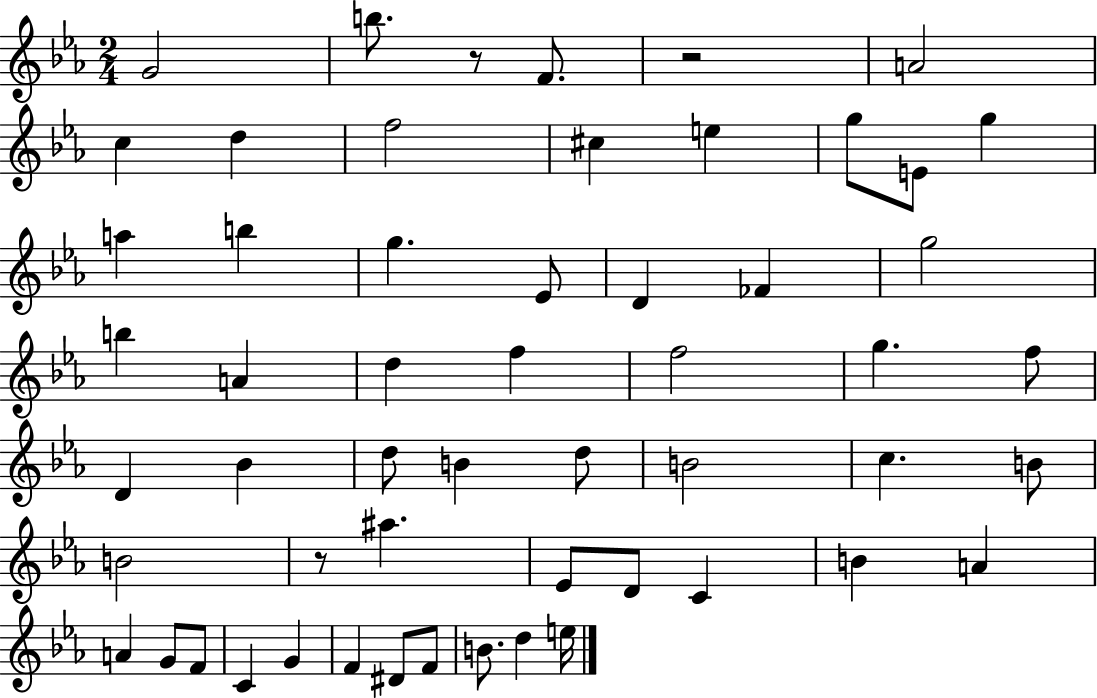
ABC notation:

X:1
T:
M:2/4
L:1/8
K:Eb
G4 | =b3/2 z F3/2 | z4 | =A4 |
c2 d2 | f4 | ^c2 =e2 | g =E g2 |
=a2 =b2 | g3 E | D2 _F2 | g4 |
=b2 =A2 | d2 f2 | f4 | g3 f |
D2 B2 | d =B2 d | =B4 | c3 =B |
=B4 | z ^a3 | E D C2 | =B2 =A2 |
=A2 G F | C2 G2 | F2 ^D F | =B3/2 d2 =e/2 |]